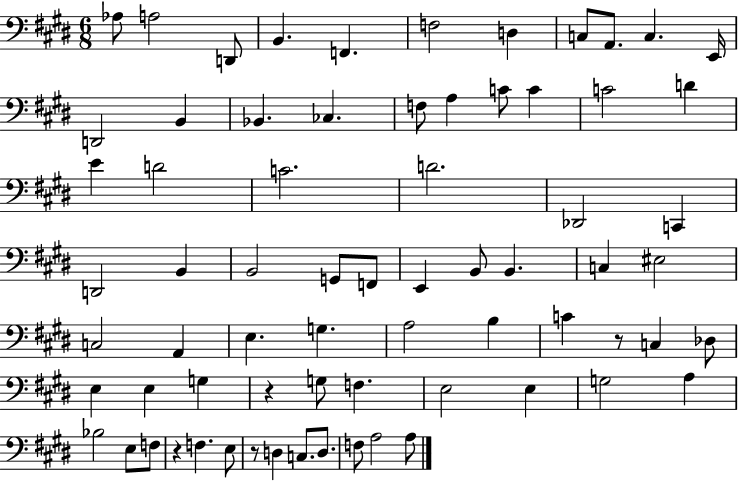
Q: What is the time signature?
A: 6/8